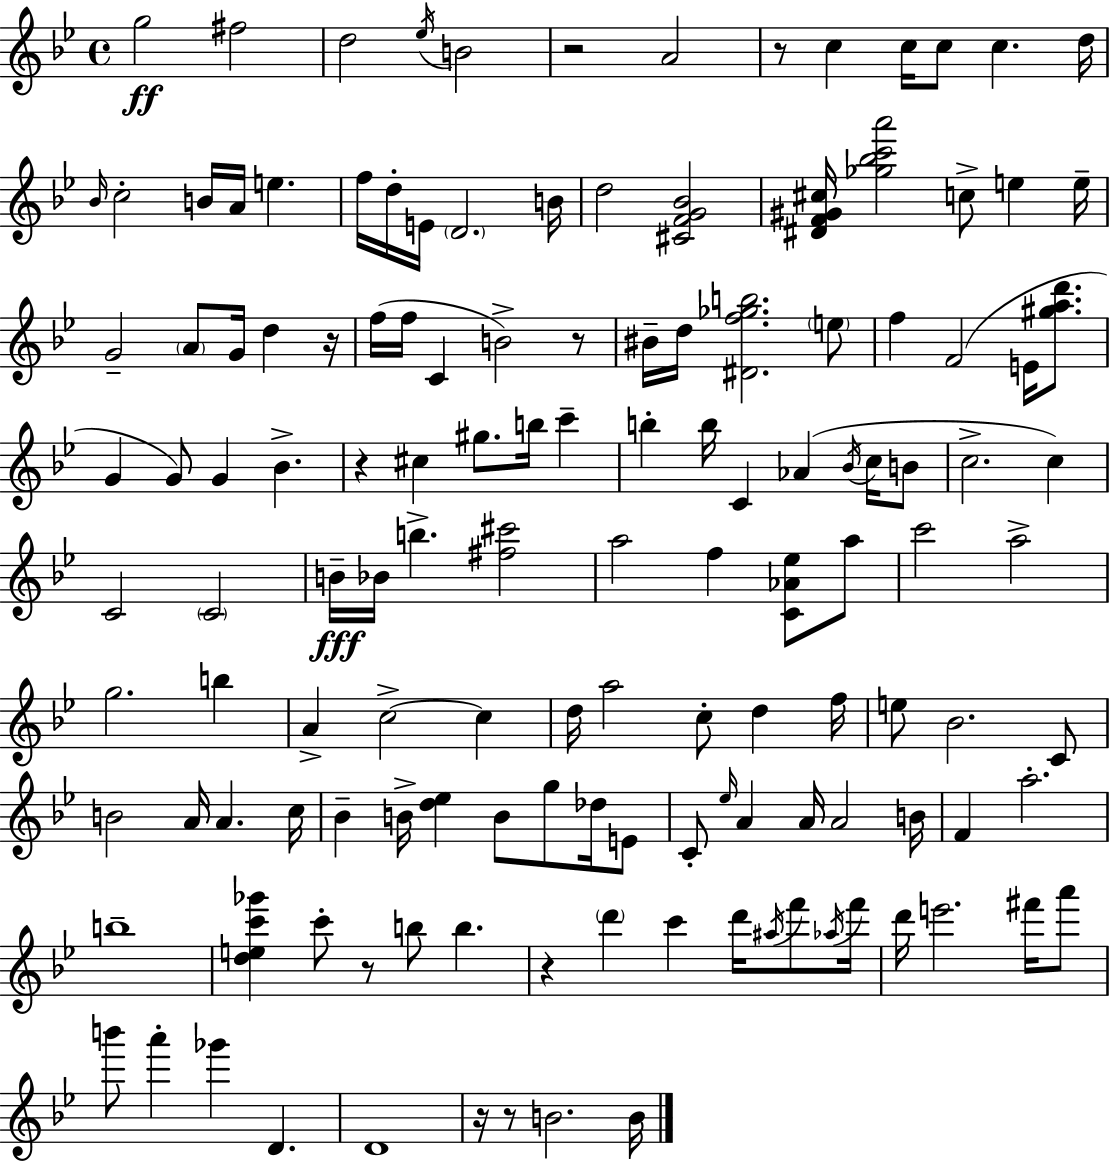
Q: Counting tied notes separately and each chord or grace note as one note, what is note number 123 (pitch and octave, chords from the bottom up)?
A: A6